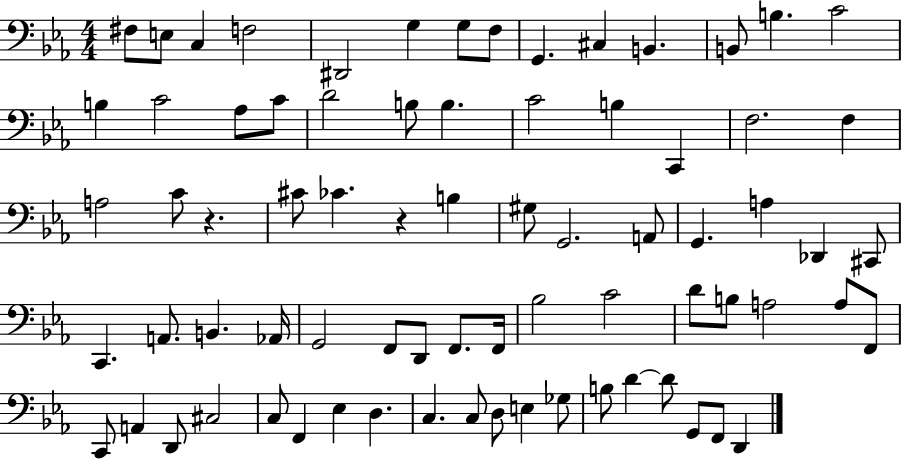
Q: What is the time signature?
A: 4/4